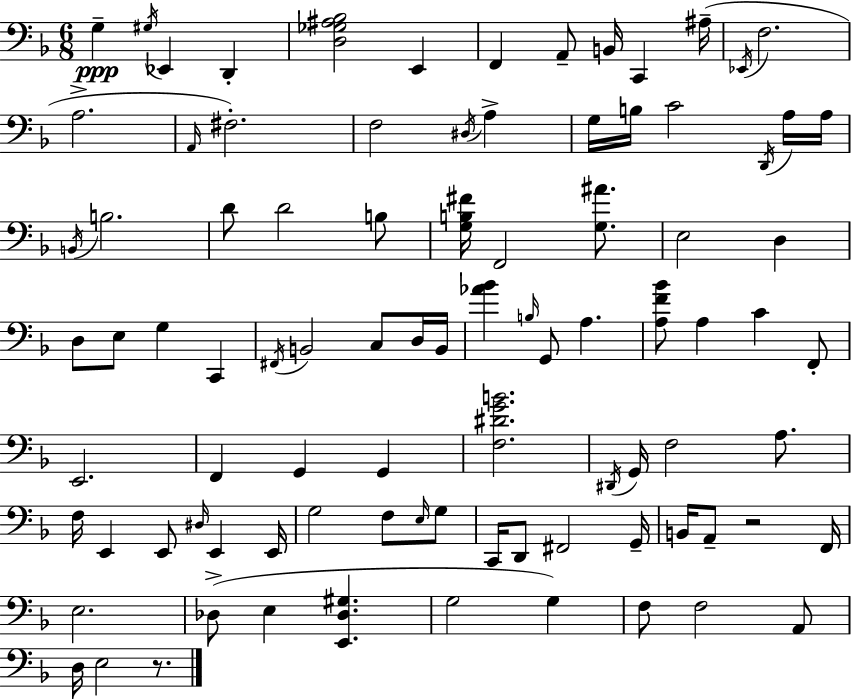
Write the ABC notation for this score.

X:1
T:
M:6/8
L:1/8
K:F clef=bass
!ppp!!tenuto!G,2 {/^G,/2} _E,,2 .D,,2 | [D,_G,^A,B,]4 E,,2 | F,,2 !tenuto!A,, =B,,/2 C,,2 (!tenuto!^A,/2 | {/_E,,/2} F,6 |
!accent!A,6 | {A,,/2} .^F,6) | F,4 {/^D,/2} !accent!A,2 | G,/2 =B,/2 C4 {/D,,/2} A,/2 A,/2 |
{/=B,,/2} =B,6 | D D4 =B, | [G,=B,^F]/2 =F,,4 [G,^A]3/2 | E,4 D,2 |
D, E, G,2 C,,2 | {/^F,,/2} =B,,4 C, D,/2 =B,,/2 | [_AB]2 {=B,/2} G,, =A,3 | [A,FB] A,2 C2 .F,, |
E,,6 | F,,2 G,,2 G,,2 | [F,^DG=B]6 | {/^D,,/2} G,,/2 F,4 A,3/2 |
F,/2 E,,2 E,, {^D,/2} E,,2 E,,/2 | G,4 F, {E,/2} G, | C,,/2 D,, ^F,,4 !tenuto!G,,/2 | =B,,/2 !tenuto!A,, z4 F,,/2 |
E,6 | (!accent!_D, E,2 [E,,_D,^G,]3 | G,4 G,2) | F, F,4 A,, |
D,/2 E,4 z3/2 |]